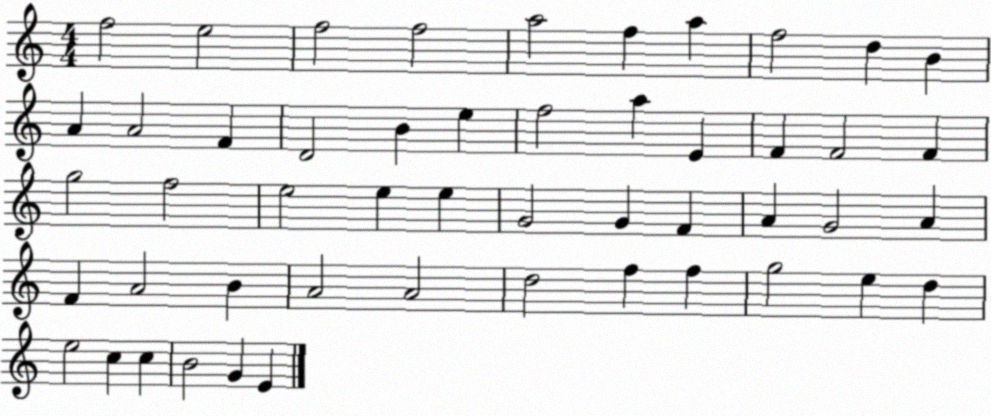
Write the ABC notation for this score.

X:1
T:
M:4/4
L:1/8
K:C
f4 e4 | f4 f4 | a4 f2 a2 | f4 d2 B2 |
A2 A4 F2 | D4 B2 e2 | f4 a2 E2 | F2 F4 F2 |
g4 f4 | e4 e2 e2 | G4 G2 F2 | A2 G4 A2 |
F2 A4 B2 | A4 A4 | d4 f2 f2 | g4 e2 d2 |
e4 c2 c2 | B4 G2 E2 |]